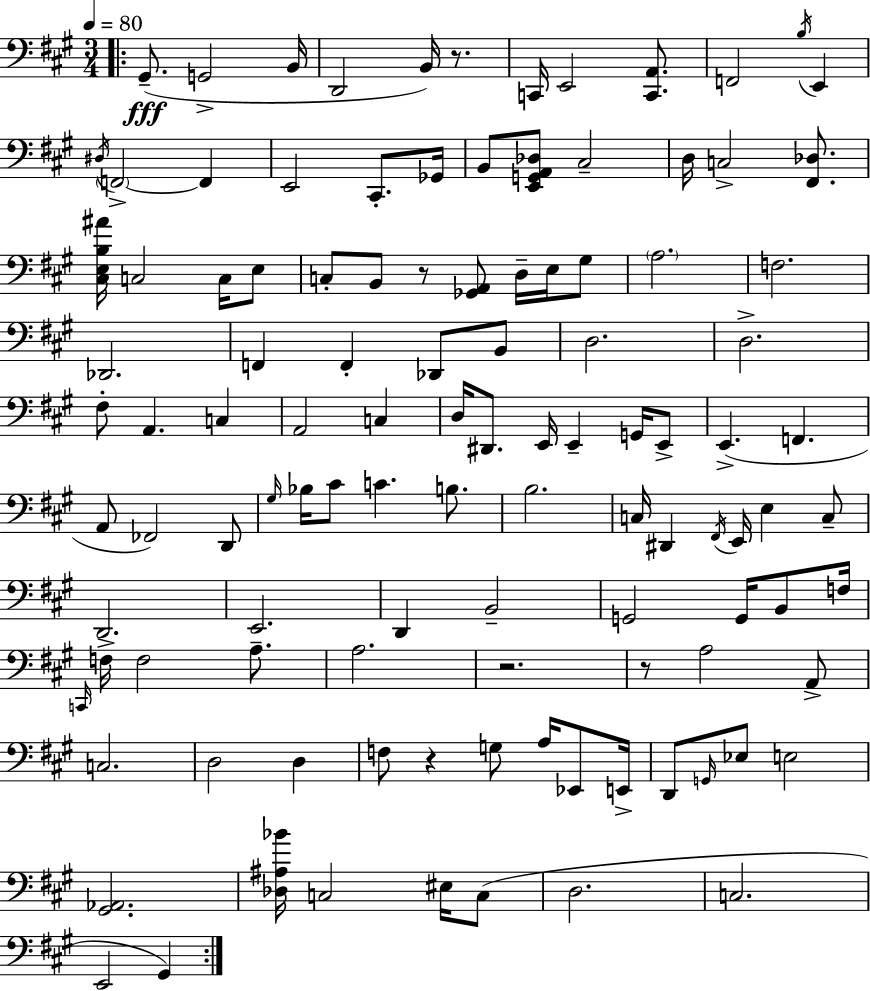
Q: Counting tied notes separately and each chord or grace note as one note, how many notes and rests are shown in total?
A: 111